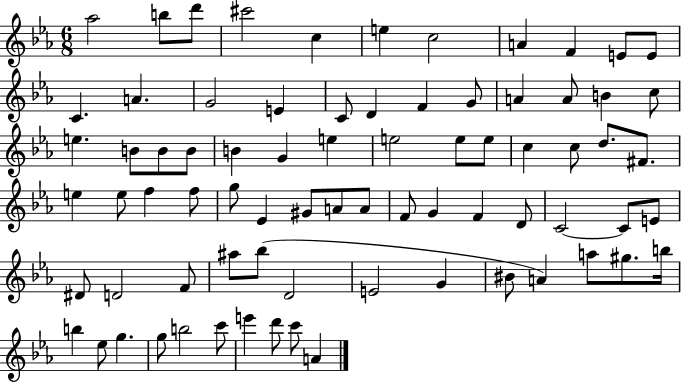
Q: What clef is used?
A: treble